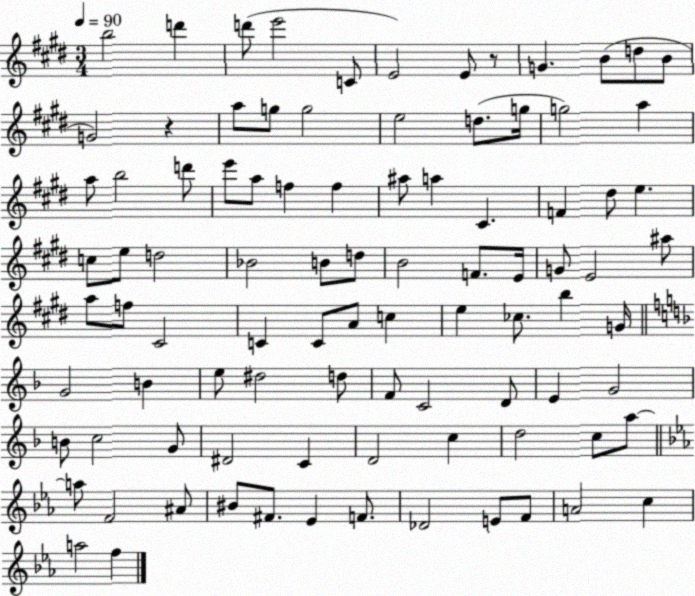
X:1
T:
M:3/4
L:1/8
Q:1/4=90
K:E
b4 =d'2 | (=d' e'4 =C | E4) E z | =G3 (B =d B |
=G4) z2 | a =g =g4 | e4 (=d3/2 =g/2 | =g4) a2 |
a b4 =d' | e' a =f2 =f2 | ^a =a2 C3 | =F2 d e3 |
=c e =d4 | _B4 =B =d | B4 =F3/2 E/2 | =G E4 ^a |
a =f C4 | =C2 =C A =c2 | e2 _c3/2 b2 =G/2 ||
K:Dm
G4 =B2 | e ^d4 =d | F C4 D | E2 G4 |
=B c4 G | ^D4 C2 | D4 c2 | d4 c a- ||
K:Eb
=a F4 ^A | ^B ^F3/2 E2 =F3/2 | _D4 =E F | =A4 c2 |
=a4 f2 |]